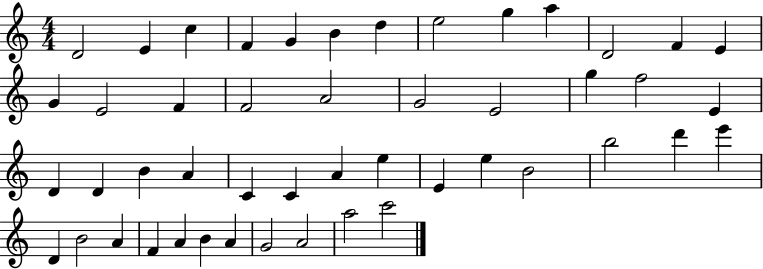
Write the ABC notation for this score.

X:1
T:
M:4/4
L:1/8
K:C
D4 E2 c2 | F2 G2 B2 d2 | e4 g2 a2 | D4 F2 E2 |
G2 E4 F2 | F4 A4 | G4 E4 | g2 f4 E2 |
D2 D2 B2 A2 | C2 C2 A2 e2 | E2 e2 B4 | b4 d'2 e'2 |
D2 B4 A2 | F2 A2 B2 A2 | G4 A4 | a4 c'4 |]